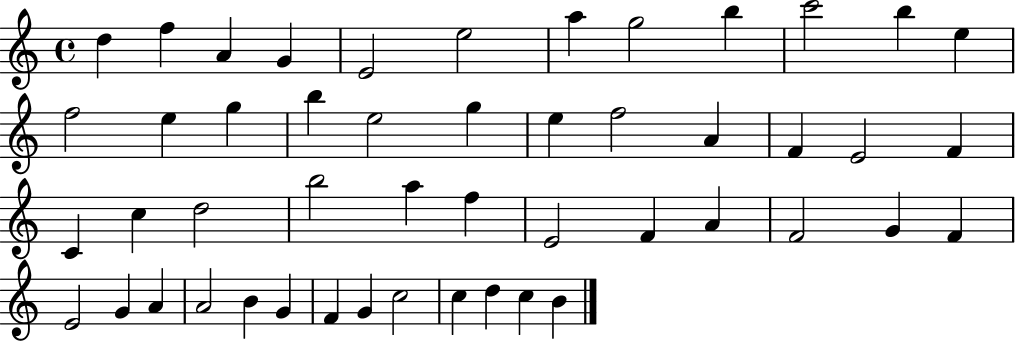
X:1
T:
M:C
L:1/8
K:C
d2 f2 A2 G2 | E4 e4 | a2 g4 b2 | c'4 b2 e2 |
f4 e2 g2 | b2 e4 g2 | e2 f4 A2 | F2 E4 F2 |
C2 c2 d4 | b4 a2 f2 | E4 F2 A2 | F4 G2 F2 |
E4 G2 A2 | A4 B2 G2 | F2 G2 c4 | c2 d2 c2 B2 |]